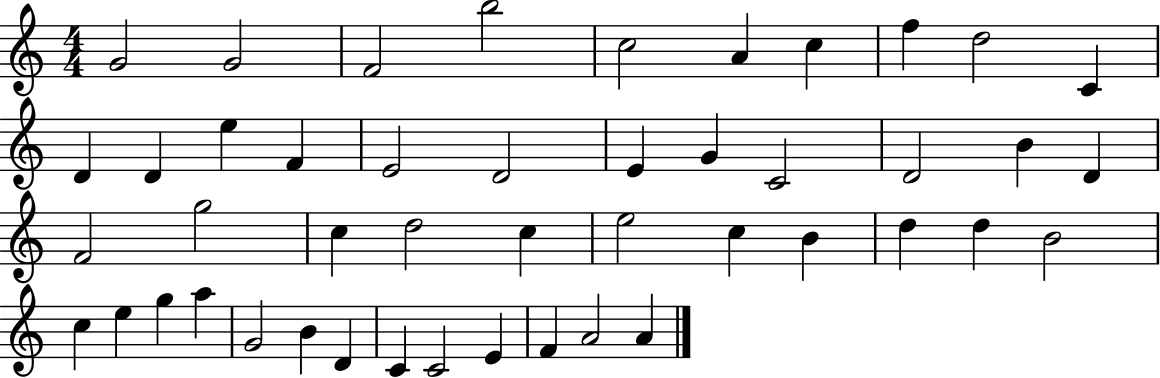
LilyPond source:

{
  \clef treble
  \numericTimeSignature
  \time 4/4
  \key c \major
  g'2 g'2 | f'2 b''2 | c''2 a'4 c''4 | f''4 d''2 c'4 | \break d'4 d'4 e''4 f'4 | e'2 d'2 | e'4 g'4 c'2 | d'2 b'4 d'4 | \break f'2 g''2 | c''4 d''2 c''4 | e''2 c''4 b'4 | d''4 d''4 b'2 | \break c''4 e''4 g''4 a''4 | g'2 b'4 d'4 | c'4 c'2 e'4 | f'4 a'2 a'4 | \break \bar "|."
}